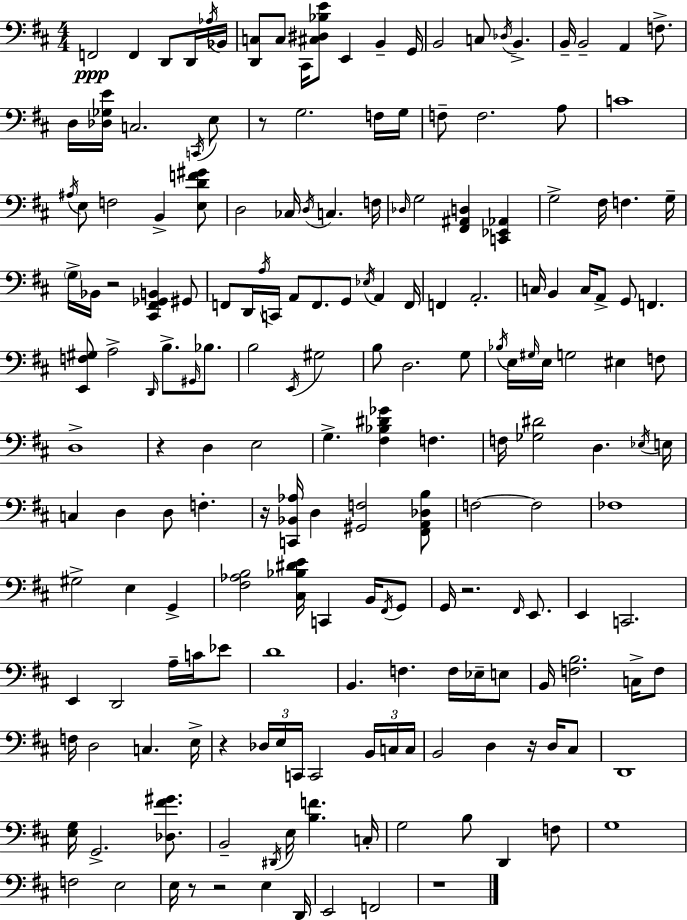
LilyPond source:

{
  \clef bass
  \numericTimeSignature
  \time 4/4
  \key d \major
  f,2\ppp f,4 d,8 d,16 \acciaccatura { aes16 } bes,16 | <d, c>8 c8 cis,16 <cis dis bes e'>8 e,4 b,4-- g,16 | b,2 c8 \acciaccatura { des16 } b,4.-> | b,16-- b,2-- a,4 f8.-> | \break d16 <des ges e'>16 c2. \acciaccatura { c,16 } e8 | r8 g2. f16 g16 | f8-- f2. a8 | c'1 | \break \acciaccatura { ais16 } e8 f2 b,4-> <e d' f' gis'>8 | d2 ces16 \acciaccatura { d16 } c4. f16 | \grace { des16 } g2 <fis, ais, d>4 <c, ees, aes,>4 | g2-> fis16 f4. g16-- | \break \parenthesize g16-> bes,16 r2 <cis, fis, ges, b,>4 gis,8 | f,8 d,16 \acciaccatura { a16 } c,16 a,8 f,8. g,8 \acciaccatura { ees16 } a,4 f,16 | f,4 a,2.-. | c16 b,4 c16 a,8-> g,8 f,4. | \break <e, f gis>8 a2-> \grace { d,16 } b8.-> \grace { gis,16 } bes8. | b2 \acciaccatura { e,16 } gis2 | b8 d2. g8 | \acciaccatura { bes16 } e16 \grace { gis16 } e16 g2 eis4 f8 | \break d1-> | r4 d4 e2 | g4.-> <fis bes dis' ges'>4 f4. | f16 <ges dis'>2 d4. \acciaccatura { ees16 } e16 | \break c4 d4 d8 f4.-. | r16 <c, bes, aes>16 d4 <gis, f>2 <fis, a, des b>8 | f2~ f2 | fes1 | \break gis2-> e4 g,4-> | <fis aes b>2 <cis bes dis' e'>16 c,4 b,16 \acciaccatura { fis,16 } g,8 | g,16 r2. \grace { fis,16 } e,8. | e,4 c,2. | \break e,4 d,2 a16-- c'16 ees'8 | d'1 | b,4. f4. f16 ees16-- e8 | b,16 <f b>2. c16-> f8 | \break f16 d2 c4. e16-> | r4 \tuplet 3/2 { des16 e16 c,16 } c,2 \tuplet 3/2 { b,16 c16 c16 } | b,2 d4 r16 d16 cis8 | d,1 | \break <e g>16 g,2.-> <des fis' gis'>8. | b,2-- \acciaccatura { dis,16 } e16 <b f'>4. c16-. | g2 b8 d,4 f8 | g1 | \break f2 e2 | e16 r8 r2 e4 d,16 | e,2 f,2 | r1 | \break \bar "|."
}